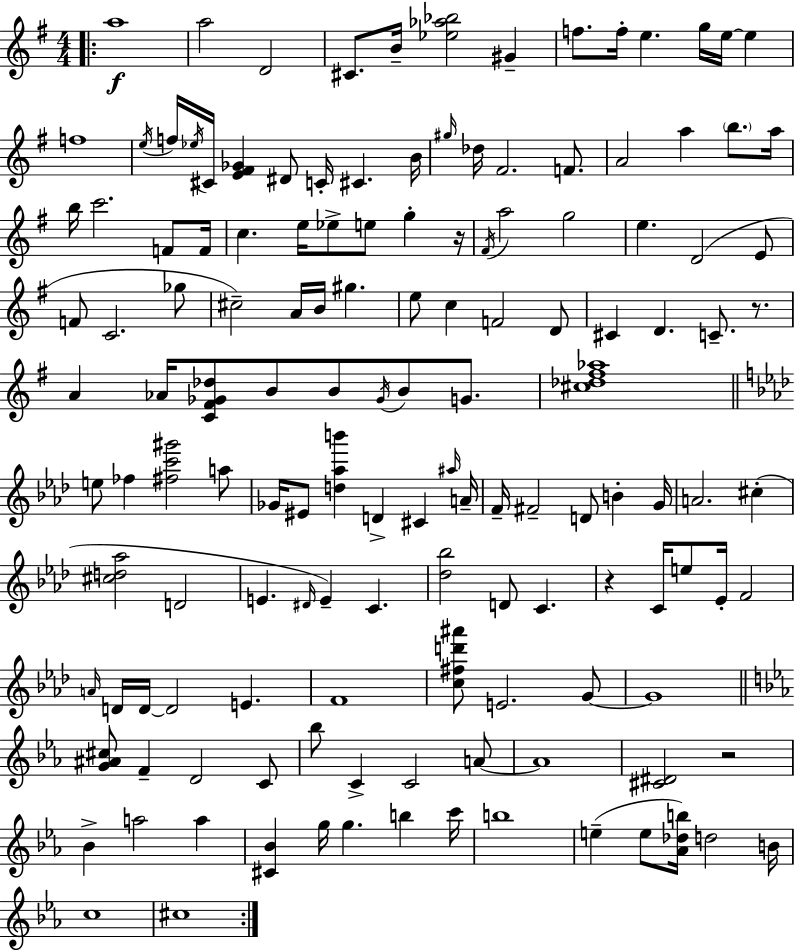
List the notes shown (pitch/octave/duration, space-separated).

A5/w A5/h D4/h C#4/e. B4/s [Eb5,Ab5,Bb5]/h G#4/q F5/e. F5/s E5/q. G5/s E5/s E5/q F5/w {E5/s} F5/s {Eb5/s} C#4/s [E4,F#4,Gb4]/q D#4/e C4/s C#4/q. B4/s {G#5/s} Db5/s F#4/h. F4/e. A4/h A5/q B5/e. A5/s B5/s C6/h. F4/e F4/s C5/q. E5/s Eb5/e E5/e G5/q R/s {F#4/s} A5/h G5/h E5/q. D4/h E4/e F4/e C4/h. Gb5/e C#5/h A4/s B4/s G#5/q. E5/e C5/q F4/h D4/e C#4/q D4/q. C4/e. R/e. A4/q Ab4/s [C4,F#4,Gb4,Db5]/e B4/e B4/e {Gb4/s} B4/e G4/e. [C#5,Db5,F#5,Ab5]/w E5/e Fb5/q [F#5,C6,G#6]/h A5/e Gb4/s E#4/e [D5,Ab5,B6]/q D4/q C#4/q {A#5/s} A4/s F4/s F#4/h D4/e B4/q G4/s A4/h. C#5/q [C#5,D5,Ab5]/h D4/h E4/q. {D#4/s} E4/q C4/q. [Db5,Bb5]/h D4/e C4/q. R/q C4/s E5/e Eb4/s F4/h {A4/s} D4/s D4/s D4/h E4/q. F4/w [C5,F#5,D6,A#6]/e E4/h. G4/e G4/w [G4,A#4,C#5]/e F4/q D4/h C4/e Bb5/e C4/q C4/h A4/e A4/w [C#4,D#4]/h R/h Bb4/q A5/h A5/q [C#4,Bb4]/q G5/s G5/q. B5/q C6/s B5/w E5/q E5/e [Ab4,Db5,B5]/s D5/h B4/s C5/w C#5/w